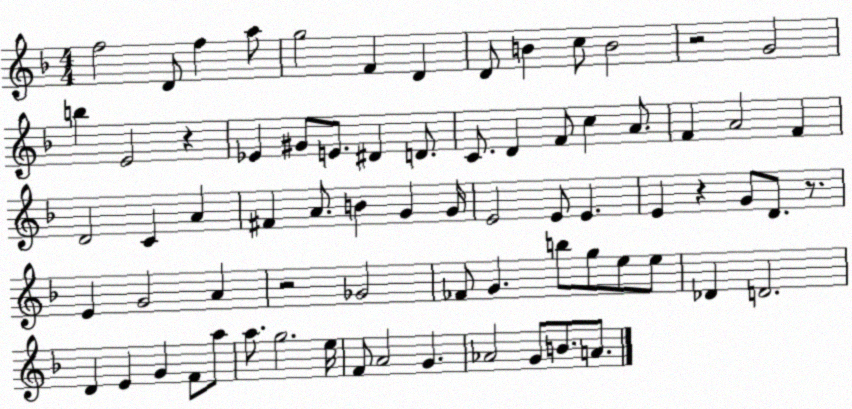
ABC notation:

X:1
T:
M:4/4
L:1/8
K:F
f4 D f2 a | g4 F2 D2 | D =B2 c =B4 | z4 G4 |
=b2 E4 z2 | _E2 ^G =E3/2 ^D2 =D3/2 | C3/2 D2 F c2 A3/2 | F2 A4 F2 |
D4 C2 A2 | ^F2 A3/2 =B2 G2 G/2 | E4 E E3 | E2 z2 G D3/2 z3/2 |
E2 G4 A2 | z4 _G4 | _F G3 =b g e e | _D2 =D6 |
D2 E2 G2 F a | a3/2 g6 e/2 | F A4 G3 | _A4 G =B3/2 =A3/2 |]